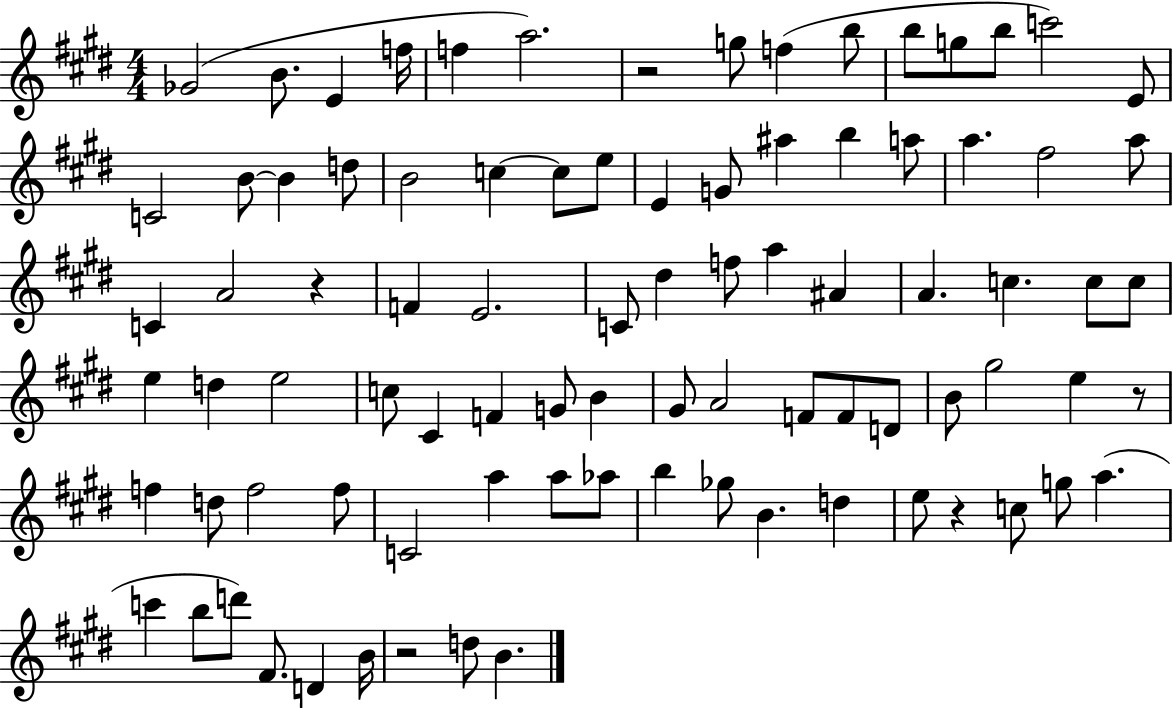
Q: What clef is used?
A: treble